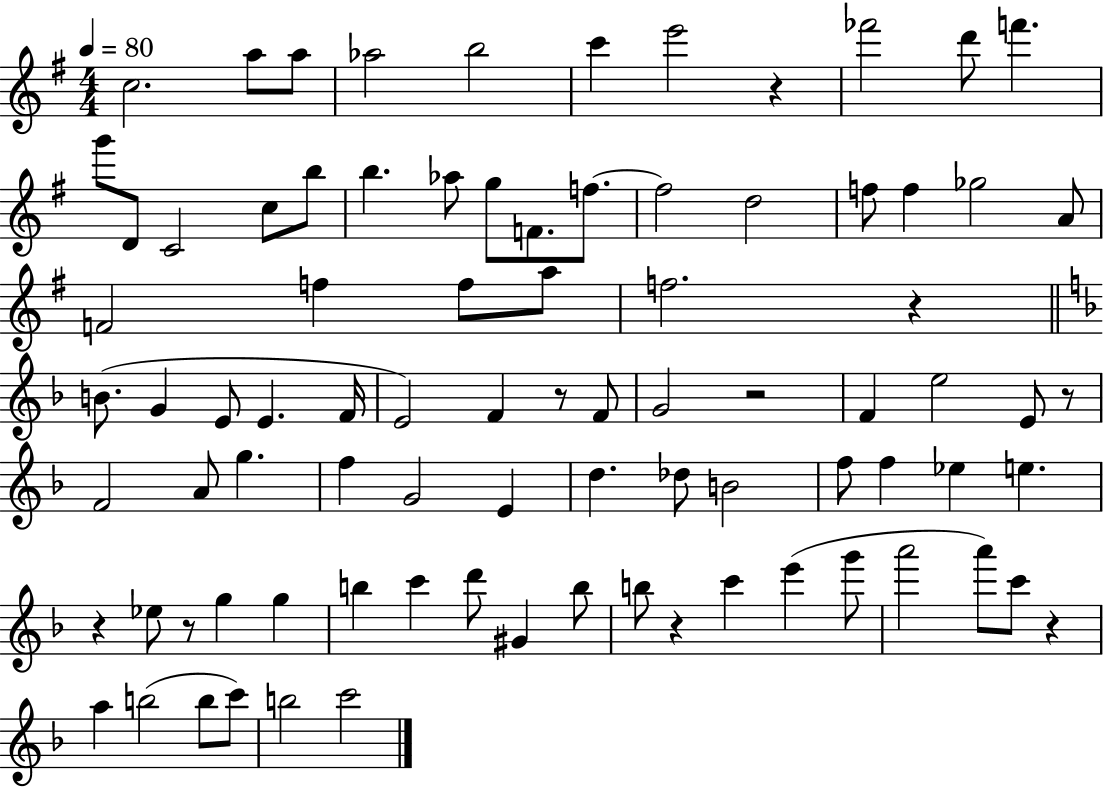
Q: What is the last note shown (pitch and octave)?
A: C6